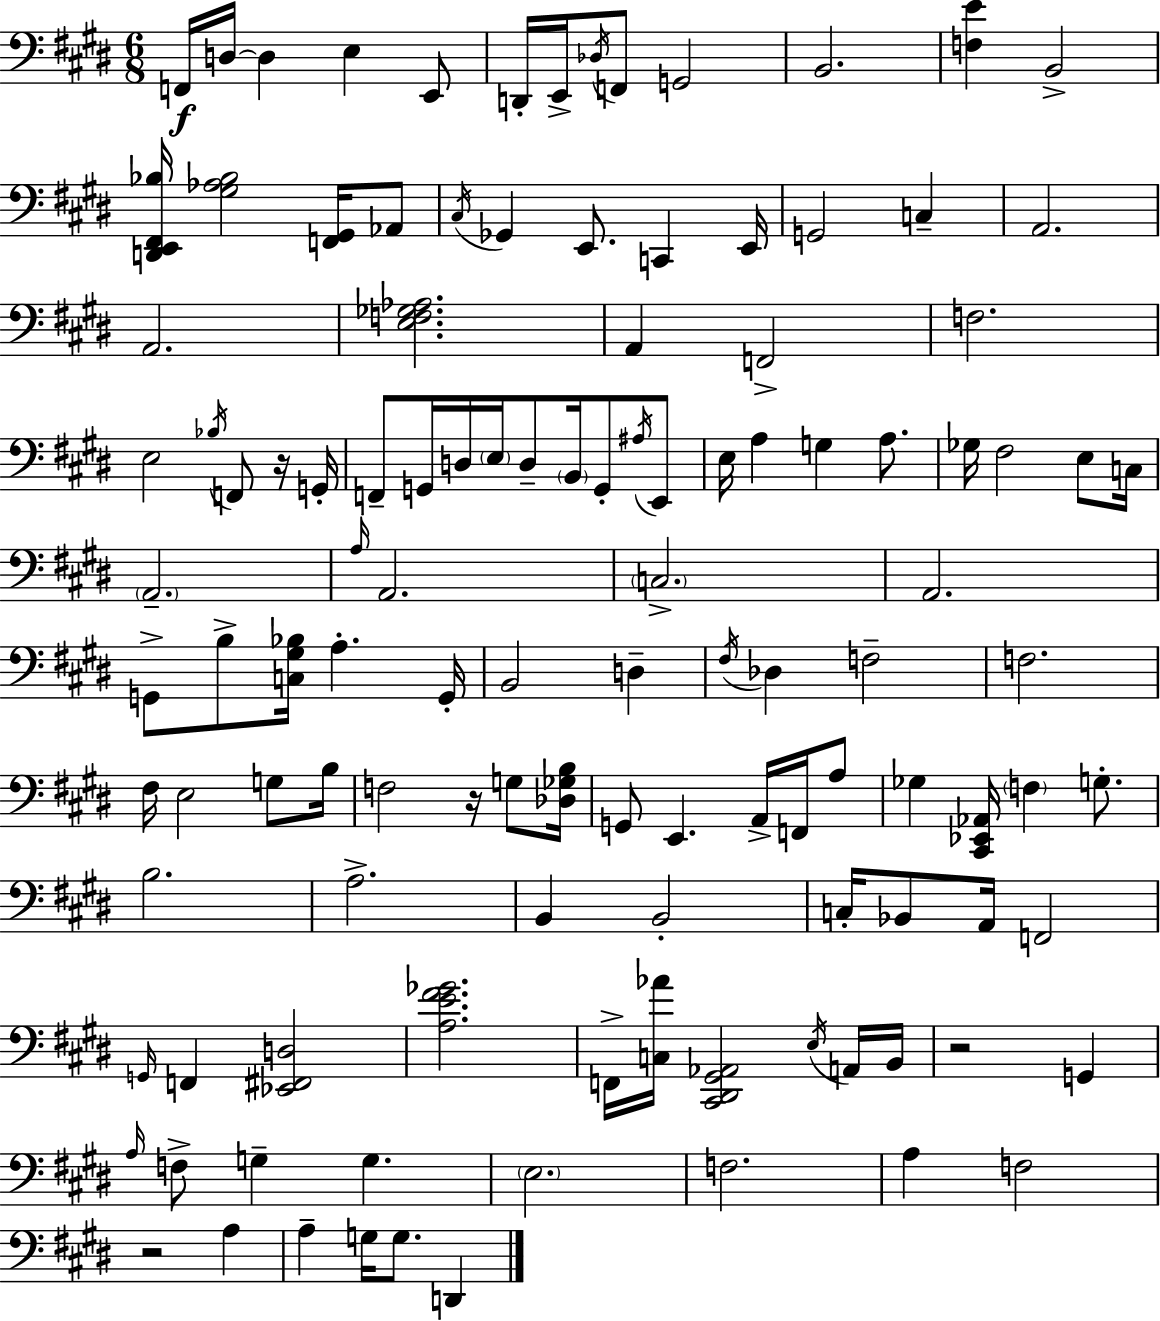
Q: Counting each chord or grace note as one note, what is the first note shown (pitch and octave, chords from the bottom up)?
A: F2